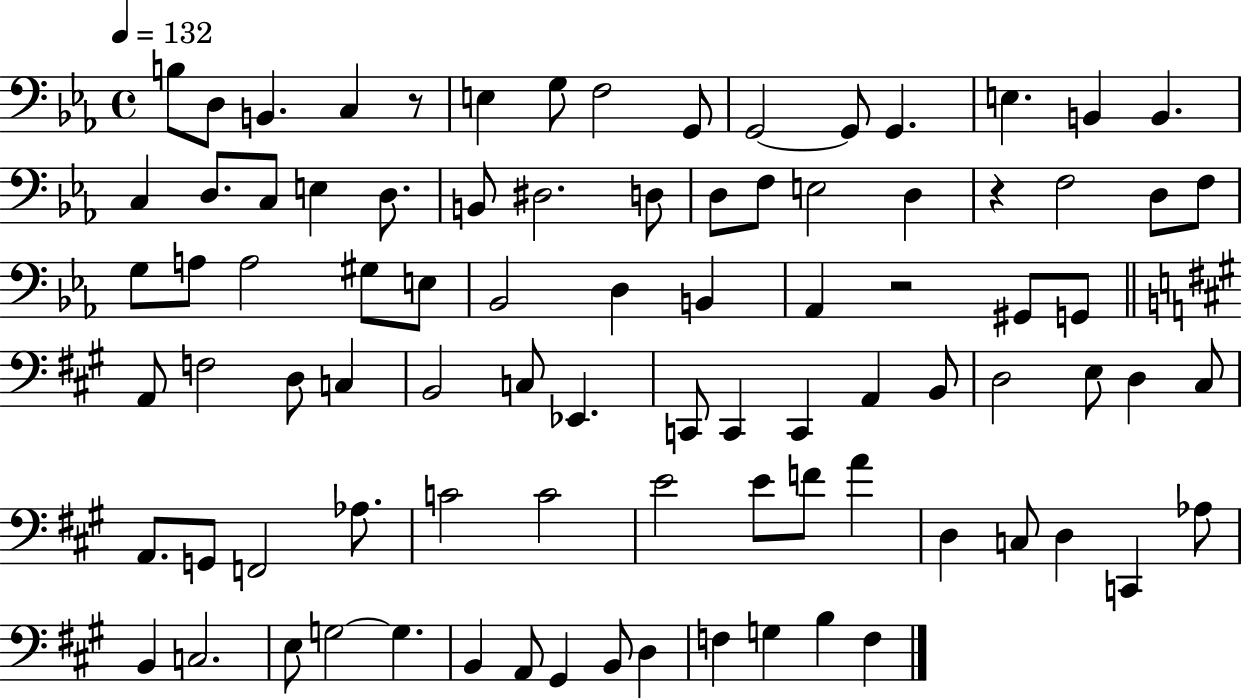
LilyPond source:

{
  \clef bass
  \time 4/4
  \defaultTimeSignature
  \key ees \major
  \tempo 4 = 132
  b8 d8 b,4. c4 r8 | e4 g8 f2 g,8 | g,2~ g,8 g,4. | e4. b,4 b,4. | \break c4 d8. c8 e4 d8. | b,8 dis2. d8 | d8 f8 e2 d4 | r4 f2 d8 f8 | \break g8 a8 a2 gis8 e8 | bes,2 d4 b,4 | aes,4 r2 gis,8 g,8 | \bar "||" \break \key a \major a,8 f2 d8 c4 | b,2 c8 ees,4. | c,8 c,4 c,4 a,4 b,8 | d2 e8 d4 cis8 | \break a,8. g,8 f,2 aes8. | c'2 c'2 | e'2 e'8 f'8 a'4 | d4 c8 d4 c,4 aes8 | \break b,4 c2. | e8 g2~ g4. | b,4 a,8 gis,4 b,8 d4 | f4 g4 b4 f4 | \break \bar "|."
}